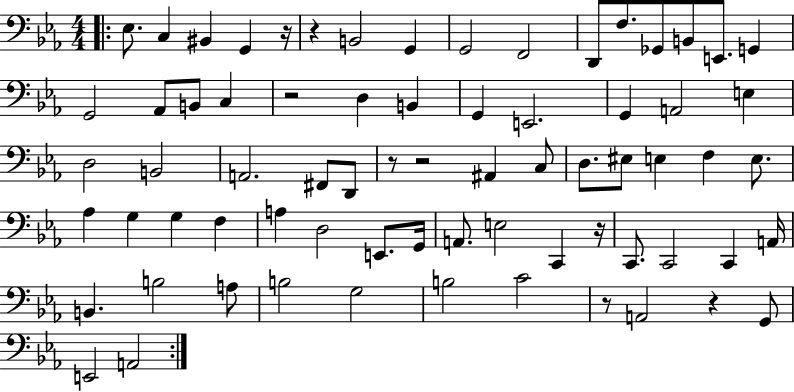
{
  \clef bass
  \numericTimeSignature
  \time 4/4
  \key ees \major
  \repeat volta 2 { \bar ".|:" ees8. c4 bis,4 g,4 r16 | r4 b,2 g,4 | g,2 f,2 | d,8 f8. ges,8 b,8 e,8. g,4 | \break g,2 aes,8 b,8 c4 | r2 d4 b,4 | g,4 e,2. | g,4 a,2 e4 | \break d2 b,2 | a,2. fis,8 d,8 | r8 r2 ais,4 c8 | d8. eis8 e4 f4 e8. | \break aes4 g4 g4 f4 | a4 d2 e,8. g,16 | a,8. e2 c,4 r16 | c,8. c,2 c,4 a,16 | \break b,4. b2 a8 | b2 g2 | b2 c'2 | r8 a,2 r4 g,8 | \break e,2 a,2 | }
}